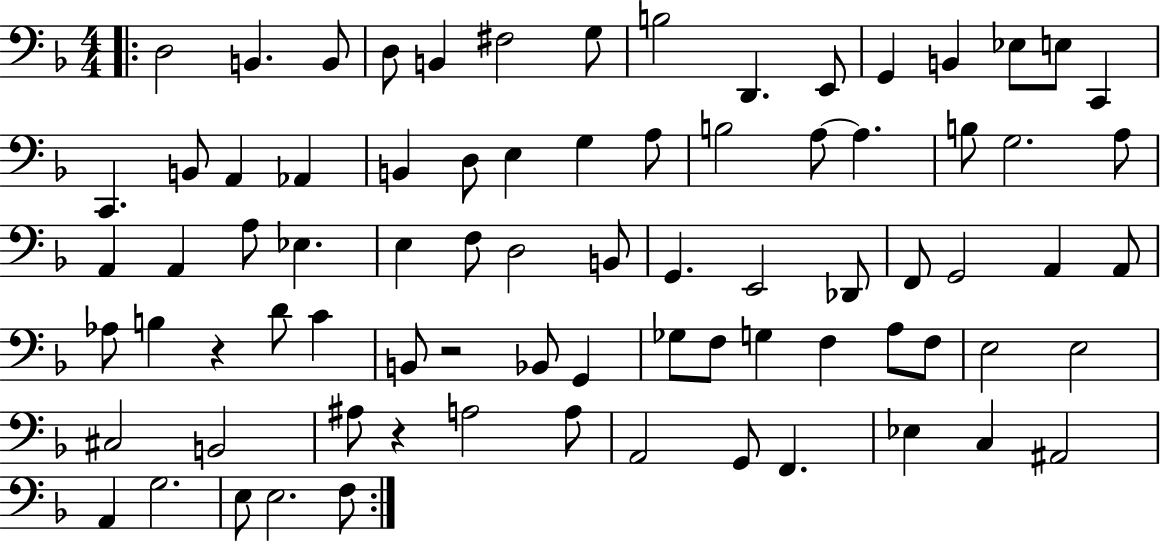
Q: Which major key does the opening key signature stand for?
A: F major